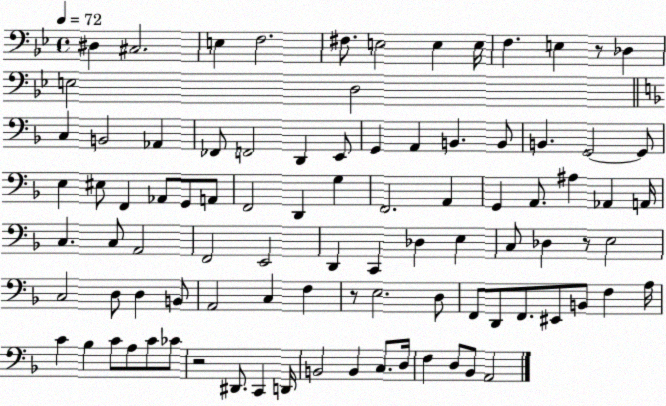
X:1
T:
M:C
L:1/8
Q:1/4=72
K:Bb clef=bass
^D,2 ^C,6 | =E,2 F,6 | ^F,3/2 =E,4 =E,2 =E,/2 | F,3 =E,2 z _D,2 |
=E,4 D,4 ||
K:Dm clef=bass
C,2 =B,,4 _A,,2 | _F,, =F,,4 D,,2 E,, | G,,2 A,,2 =B,,3 =B,, | =B,,3 G,,4- G,, |
E,2 ^E, F,,2 _A,, G,, =A,, | F,,4 D,,2 G,2 | F,,6 A,,2 | G,,2 A,,3/2 ^A,2 _A,,2 =A,,/2 |
C,3 C, A,,4 | F,,4 E,,4 | D,,2 C,,2 _D,2 E,2 | C, _D,2 z E,4 |
C,4 D, D,2 =B,, | A,,4 C,2 F,2 | z E,6 D, | F,, D,, F,,3/2 ^E,, =B,, F,2 A,/2 |
C2 B,2 C A, C _C | z4 ^D,,3/2 C,,2 =D,,/2 | =B,,4 =B,,2 C,3/2 D,/2 | F,2 D, B,, A,,4 |]